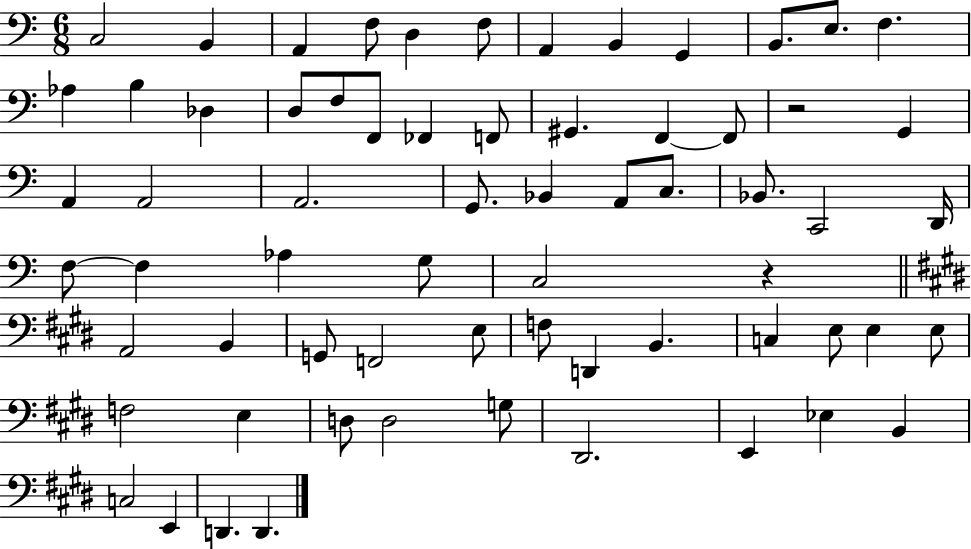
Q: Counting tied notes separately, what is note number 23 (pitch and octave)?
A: F2